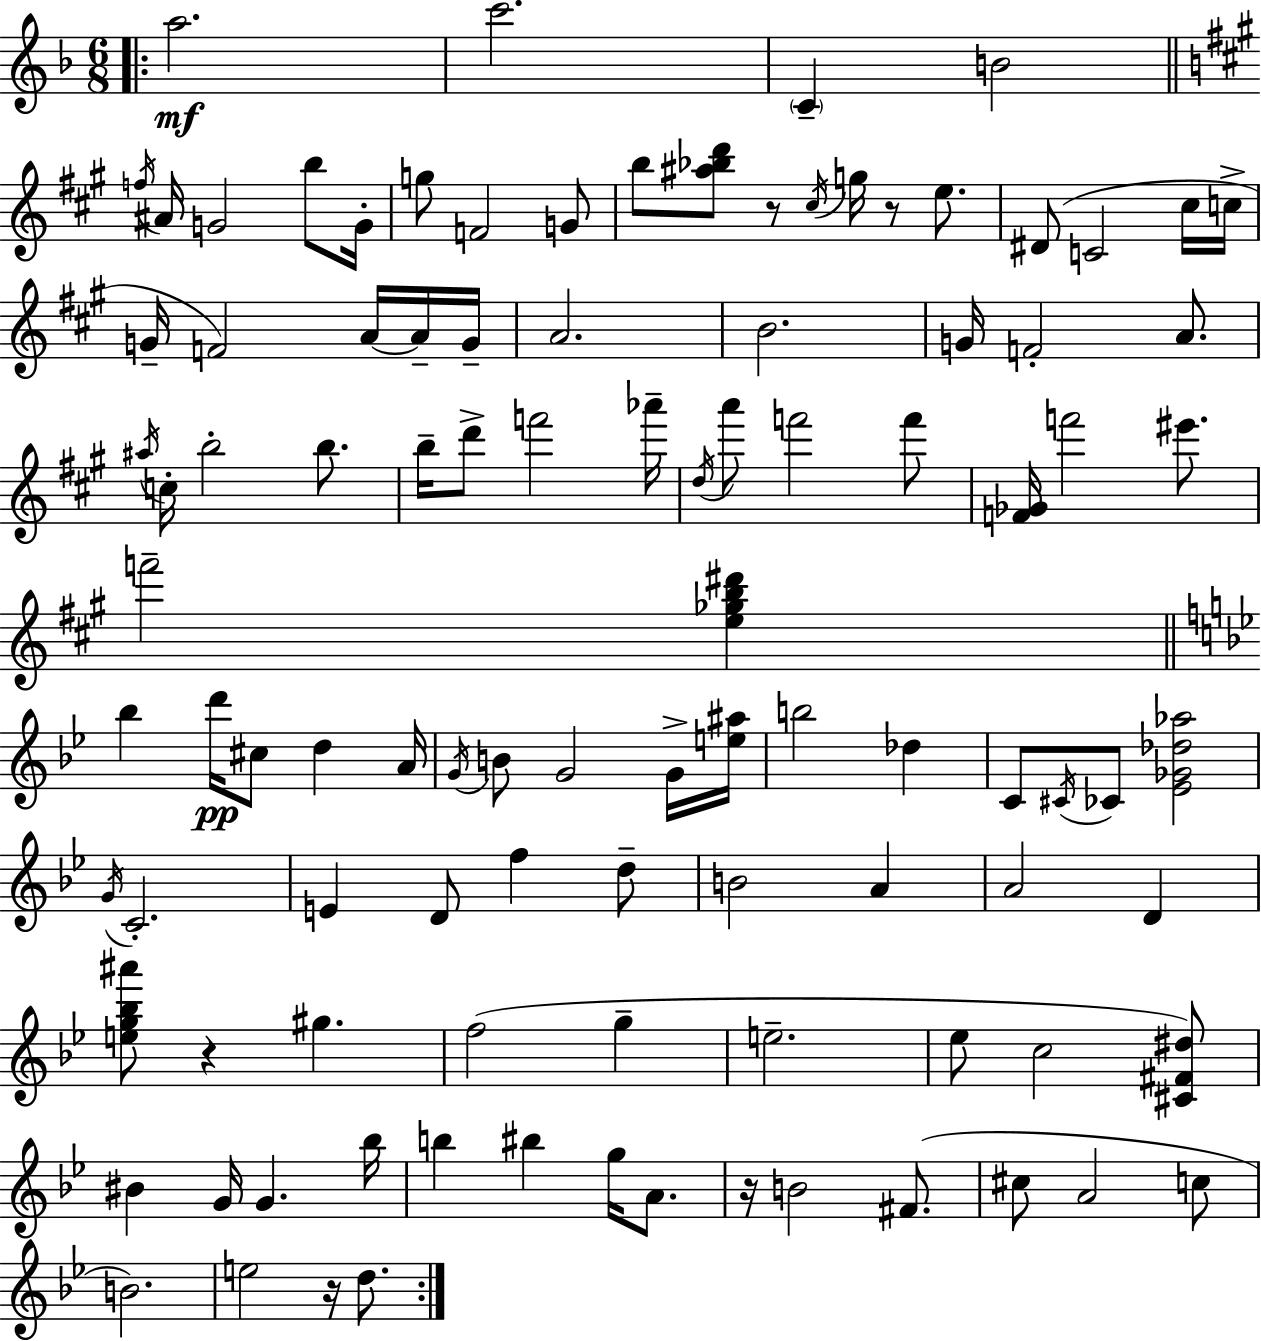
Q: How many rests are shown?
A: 5